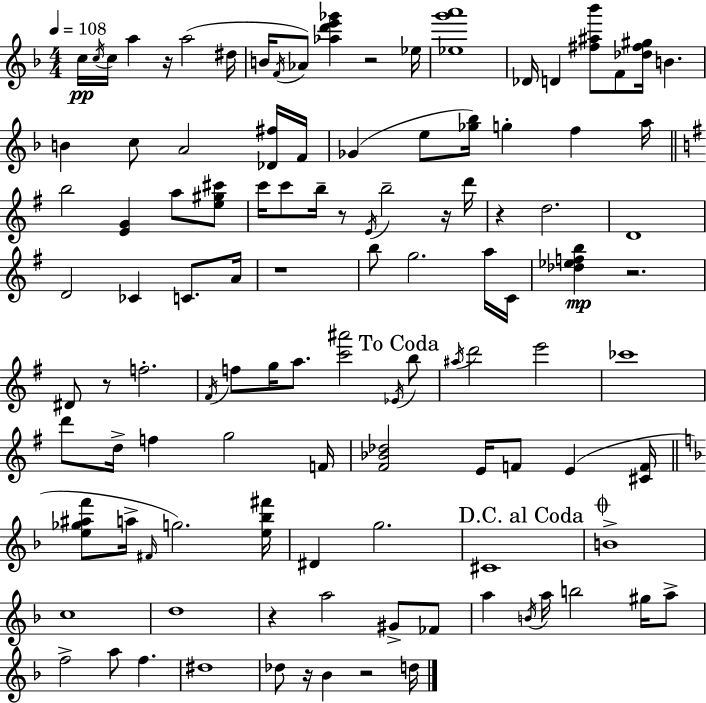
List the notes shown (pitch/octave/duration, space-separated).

C5/s {C5/s} C5/s A5/q R/s A5/h D#5/s B4/s {F4/s} Ab4/e [Ab5,D6,E6,Gb6]/q R/h Eb5/s [Eb5,G6,A6]/w Db4/s D4/q [F#5,A#5,Bb6]/e F4/e [Db5,F#5,G#5]/s B4/q. B4/q C5/e A4/h [Db4,F#5]/s F4/s Gb4/q E5/e [Gb5,Bb5]/s G5/q F5/q A5/s B5/h [E4,G4]/q A5/e [E5,G#5,C#6]/e C6/s C6/e B5/s R/e {E4/s} B5/h R/s D6/s R/q D5/h. D4/w D4/h Cb4/q C4/e. A4/s R/w B5/e G5/h. A5/s C4/s [Db5,Eb5,F5,B5]/q R/h. D#4/e R/e F5/h. {F#4/s} F5/e G5/s A5/e. [C6,A#6]/h {Eb4/s} B5/e {A#5/s} D6/h E6/h Cb6/w D6/e D5/s F5/q G5/h F4/s [F#4,Bb4,Db5]/h E4/s F4/e E4/q [C#4,F4]/s [E5,Gb5,A#5,F6]/e A5/s {F#4/s} G5/h. [E5,Bb5,F#6]/s D#4/q G5/h. C#4/w B4/w C5/w D5/w R/q A5/h G#4/e Fb4/e A5/q {B4/s} A5/s B5/h G#5/s A5/e F5/h A5/e F5/q. D#5/w Db5/e R/s Bb4/q R/h D5/s